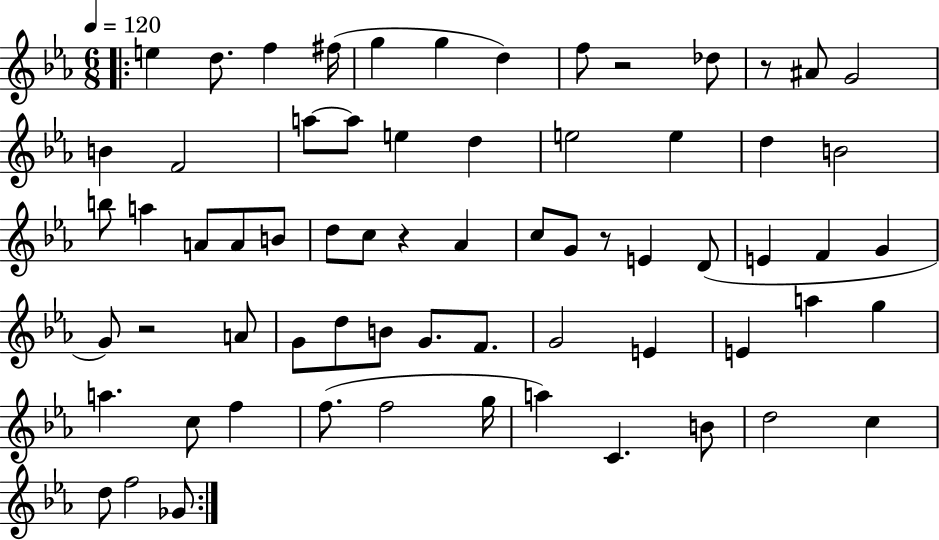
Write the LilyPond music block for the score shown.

{
  \clef treble
  \numericTimeSignature
  \time 6/8
  \key ees \major
  \tempo 4 = 120
  \repeat volta 2 { \bar ".|:" e''4 d''8. f''4 fis''16( | g''4 g''4 d''4) | f''8 r2 des''8 | r8 ais'8 g'2 | \break b'4 f'2 | a''8~ a''8 e''4 d''4 | e''2 e''4 | d''4 b'2 | \break b''8 a''4 a'8 a'8 b'8 | d''8 c''8 r4 aes'4 | c''8 g'8 r8 e'4 d'8( | e'4 f'4 g'4 | \break g'8) r2 a'8 | g'8 d''8 b'8 g'8. f'8. | g'2 e'4 | e'4 a''4 g''4 | \break a''4. c''8 f''4 | f''8.( f''2 g''16 | a''4) c'4. b'8 | d''2 c''4 | \break d''8 f''2 ges'8 | }
}